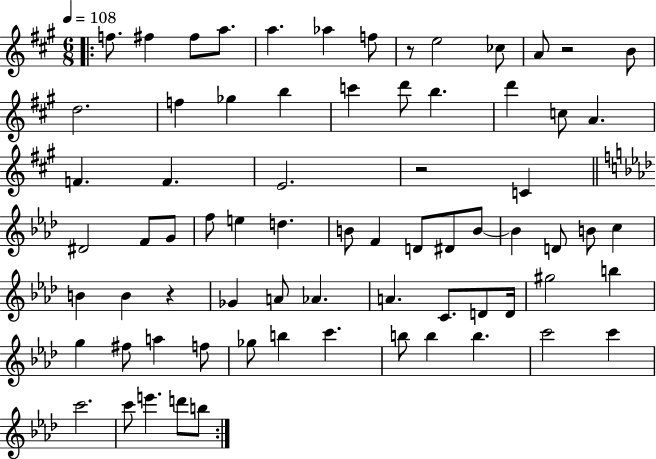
{
  \clef treble
  \numericTimeSignature
  \time 6/8
  \key a \major
  \tempo 4 = 108
  \repeat volta 2 { \bar ".|:" f''8. fis''4 fis''8 a''8. | a''4. aes''4 f''8 | r8 e''2 ces''8 | a'8 r2 b'8 | \break d''2. | f''4 ges''4 b''4 | c'''4 d'''8 b''4. | d'''4 c''8 a'4. | \break f'4. f'4. | e'2. | r2 c'4 | \bar "||" \break \key aes \major dis'2 f'8 g'8 | f''8 e''4 d''4. | b'8 f'4 d'8 dis'8 b'8~ | b'4 d'8 b'8 c''4 | \break b'4 b'4 r4 | ges'4 a'8 aes'4. | a'4. c'8. d'8 d'16 | gis''2 b''4 | \break g''4 fis''8 a''4 f''8 | ges''8 b''4 c'''4. | b''8 b''4 b''4. | c'''2 c'''4 | \break c'''2. | c'''8 e'''4. d'''8 b''8 | }
}